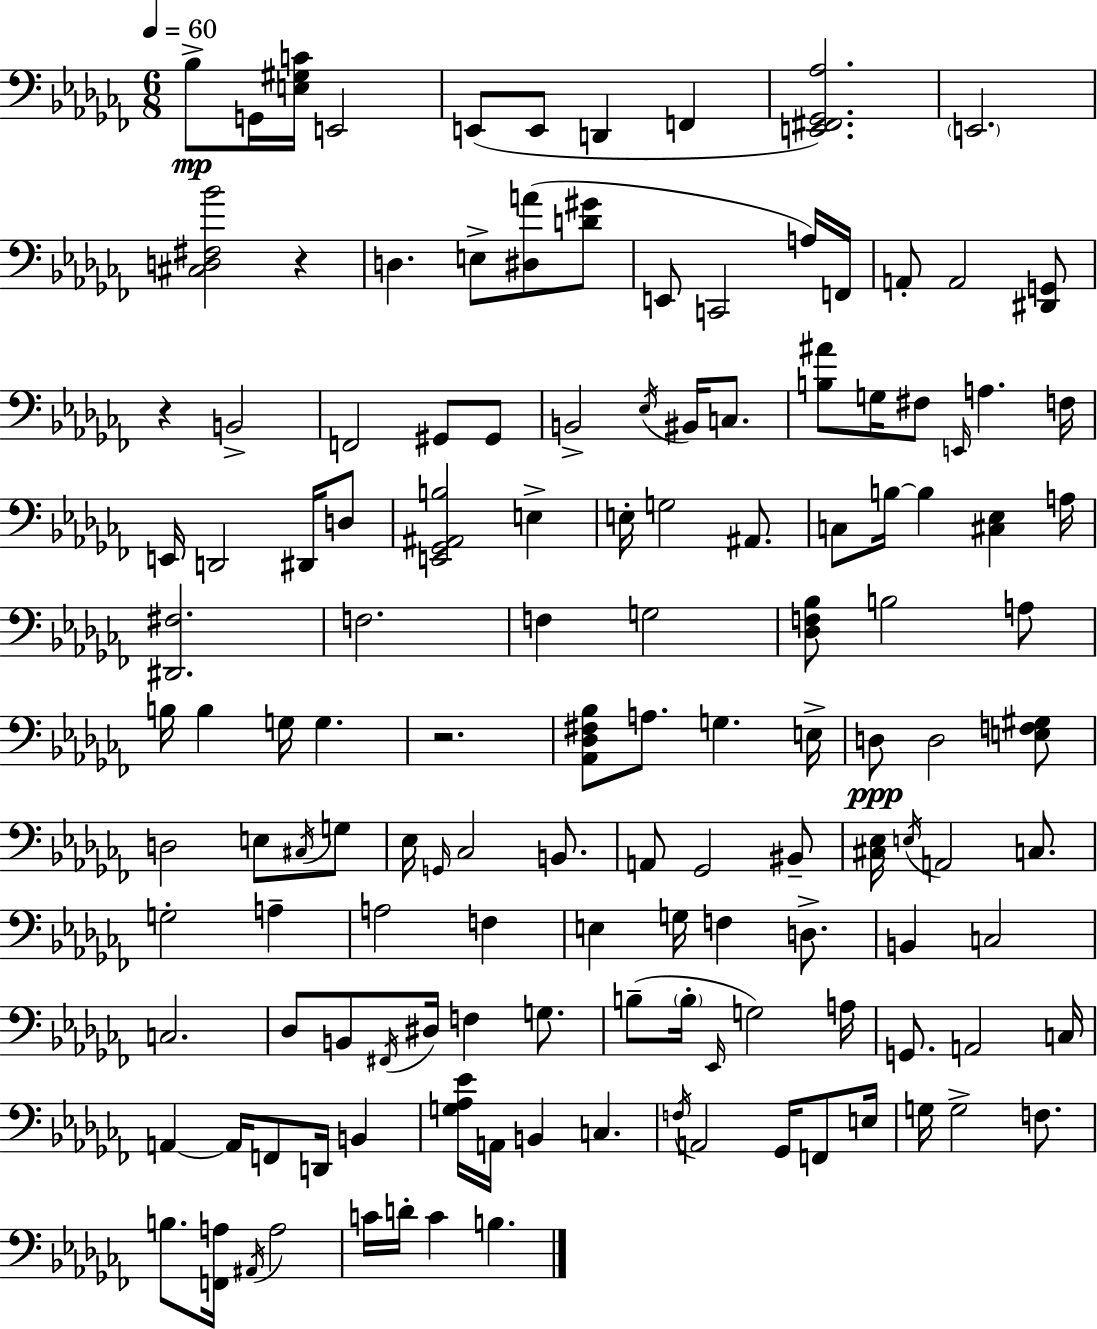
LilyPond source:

{
  \clef bass
  \numericTimeSignature
  \time 6/8
  \key aes \minor
  \tempo 4 = 60
  bes8->\mp g,16 <e gis c'>16 e,2 | e,8( e,8 d,4 f,4 | <e, fis, ges, aes>2.) | \parenthesize e,2. | \break <cis d fis bes'>2 r4 | d4. e8-> <dis a'>8( <d' gis'>8 | e,8 c,2 a16) f,16 | a,8-. a,2 <dis, g,>8 | \break r4 b,2-> | f,2 gis,8 gis,8 | b,2-> \acciaccatura { ees16 } bis,16 c8. | <b ais'>8 g16 fis8 \grace { e,16 } a4. f16 | \break e,16 d,2 dis,16 d8 | <e, ges, ais, b>2 e4-> | e16-. g2 ais,8. | c8 b16~ b4 <cis ees>4 a16 | \break <dis, fis>2. | f2. | f4 g2 | <des f bes>8 b2 a8 | \break b16 b4 g16 g4. | r2. | <aes, des fis bes>8 a8. g4. e16-> | d8\ppp d2 <e f gis>8 | \break d2 e8 \acciaccatura { cis16 } g8 | ees16 \grace { g,16 } ces2 b,8. | a,8 ges,2 bis,8-- | <cis ees>16 \acciaccatura { e16 } a,2 c8. | \break g2-. a4-- | a2 f4 | e4 g16 f4 d8.-> | b,4 c2 | \break c2. | des8 b,8 \acciaccatura { fis,16 } dis16 f4 g8. | b8--( \parenthesize b16-. \grace { ees,16 }) g2 a16 | g,8. a,2 c16 | \break a,4~ a,16 f,8 d,16 b,4 | <g aes ees'>16 a,16 b,4 c4. | \acciaccatura { f16 } a,2 ges,16 f,8 e16 | g16 g2-> f8. | \break b8. <f, a>16 \acciaccatura { ais,16 } a2 | c'16 d'16-. c'4 b4. | \bar "|."
}